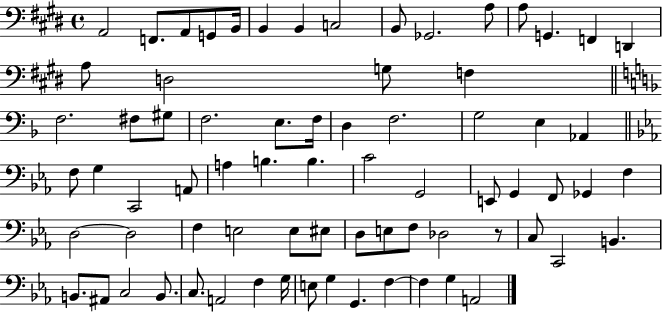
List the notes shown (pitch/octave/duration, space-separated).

A2/h F2/e. A2/e G2/e B2/s B2/q B2/q C3/h B2/e Gb2/h. A3/e A3/e G2/q. F2/q D2/q A3/e D3/h G3/e F3/q F3/h. F#3/e G#3/e F3/h. E3/e. F3/s D3/q F3/h. G3/h E3/q Ab2/q F3/e G3/q C2/h A2/e A3/q B3/q. B3/q. C4/h G2/h E2/e G2/q F2/e Gb2/q F3/q D3/h D3/h F3/q E3/h E3/e E#3/e D3/e E3/e F3/e Db3/h R/e C3/e C2/h B2/q. B2/e. A#2/e C3/h B2/e. C3/e. A2/h F3/q G3/s E3/e G3/q G2/q. F3/q F3/q G3/q A2/h